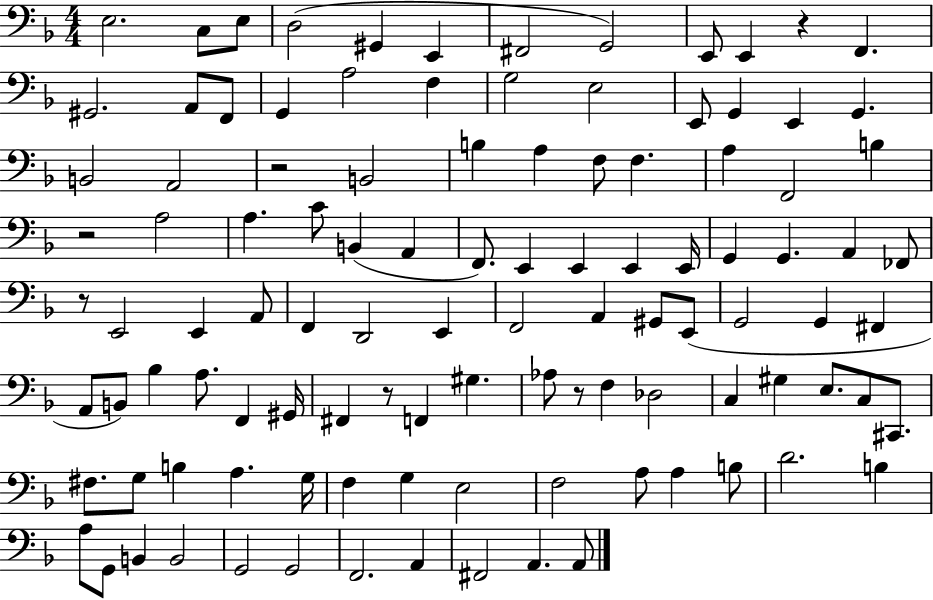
{
  \clef bass
  \numericTimeSignature
  \time 4/4
  \key f \major
  e2. c8 e8 | d2( gis,4 e,4 | fis,2 g,2) | e,8 e,4 r4 f,4. | \break gis,2. a,8 f,8 | g,4 a2 f4 | g2 e2 | e,8 g,4 e,4 g,4. | \break b,2 a,2 | r2 b,2 | b4 a4 f8 f4. | a4 f,2 b4 | \break r2 a2 | a4. c'8 b,4( a,4 | f,8.) e,4 e,4 e,4 e,16 | g,4 g,4. a,4 fes,8 | \break r8 e,2 e,4 a,8 | f,4 d,2 e,4 | f,2 a,4 gis,8 e,8( | g,2 g,4 fis,4 | \break a,8 b,8) bes4 a8. f,4 gis,16 | fis,4 r8 f,4 gis4. | aes8 r8 f4 des2 | c4 gis4 e8. c8 cis,8. | \break fis8. g8 b4 a4. g16 | f4 g4 e2 | f2 a8 a4 b8 | d'2. b4 | \break a8 g,8 b,4 b,2 | g,2 g,2 | f,2. a,4 | fis,2 a,4. a,8 | \break \bar "|."
}